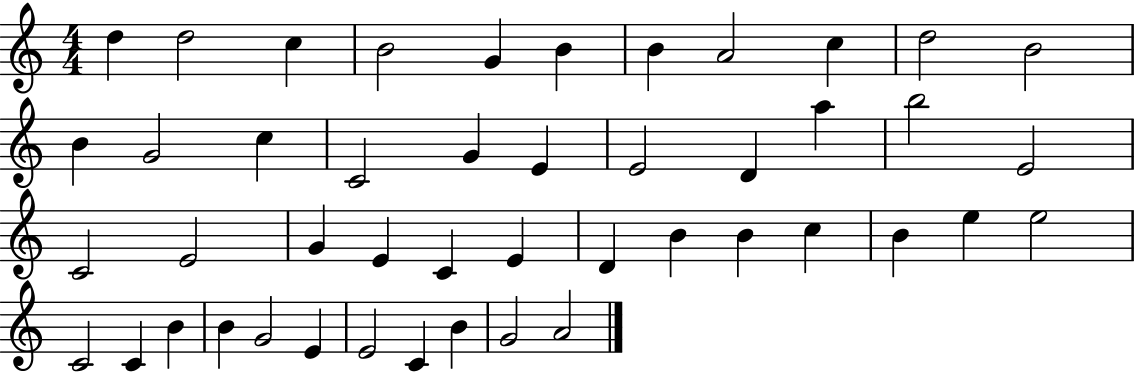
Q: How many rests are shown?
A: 0